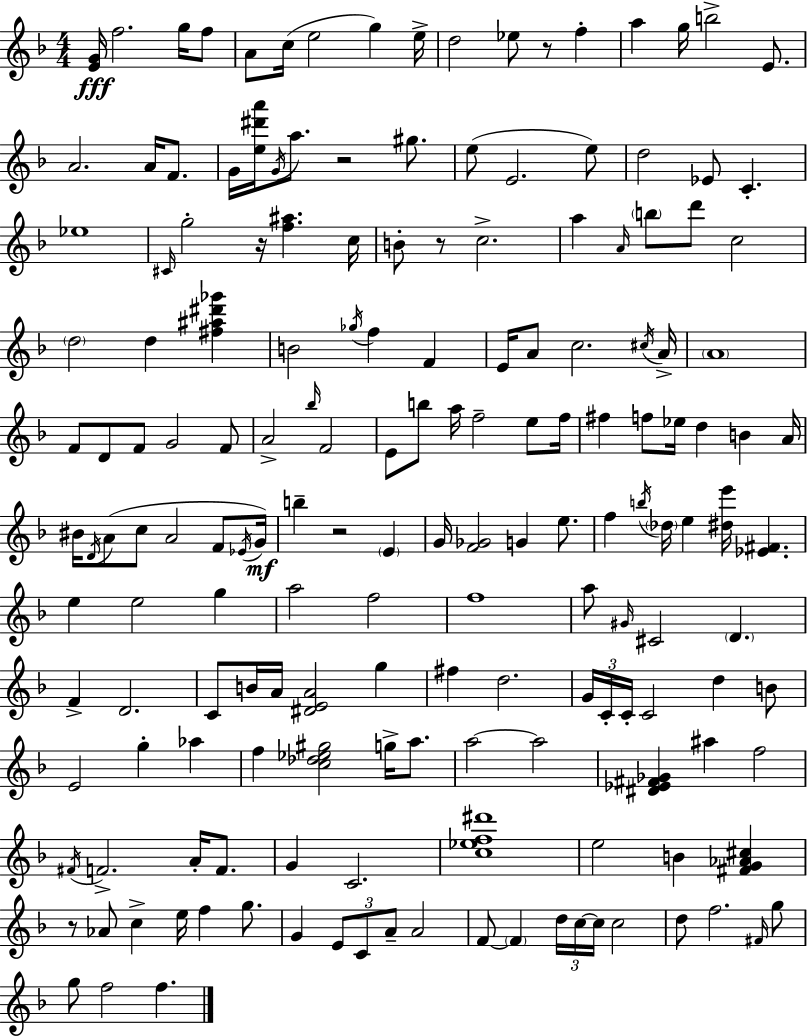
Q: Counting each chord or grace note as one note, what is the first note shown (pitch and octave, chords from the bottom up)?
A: [E4,G4]